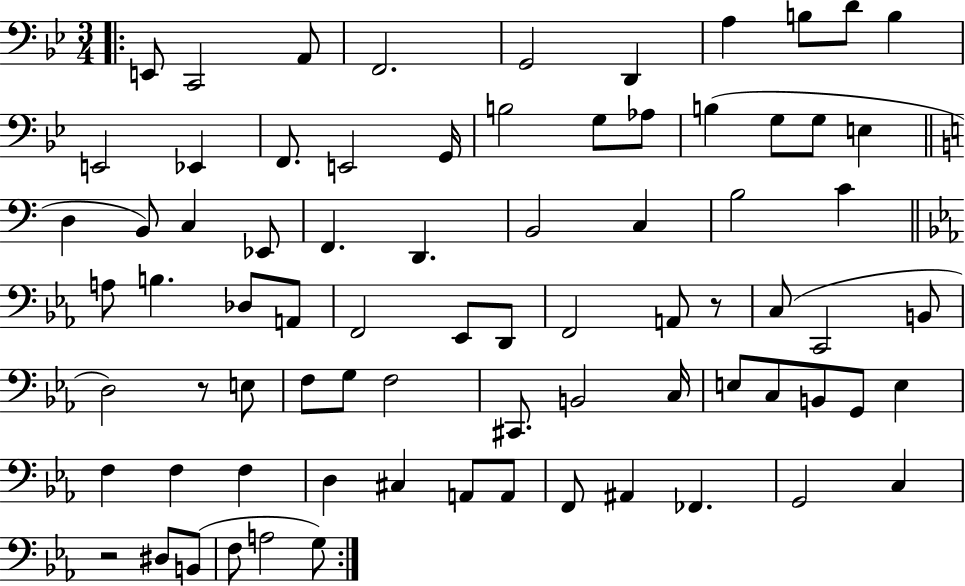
{
  \clef bass
  \numericTimeSignature
  \time 3/4
  \key bes \major
  \repeat volta 2 { \bar ".|:" e,8 c,2 a,8 | f,2. | g,2 d,4 | a4 b8 d'8 b4 | \break e,2 ees,4 | f,8. e,2 g,16 | b2 g8 aes8 | b4( g8 g8 e4 | \break \bar "||" \break \key c \major d4 b,8) c4 ees,8 | f,4. d,4. | b,2 c4 | b2 c'4 | \break \bar "||" \break \key ees \major a8 b4. des8 a,8 | f,2 ees,8 d,8 | f,2 a,8 r8 | c8( c,2 b,8 | \break d2) r8 e8 | f8 g8 f2 | cis,8. b,2 c16 | e8 c8 b,8 g,8 e4 | \break f4 f4 f4 | d4 cis4 a,8 a,8 | f,8 ais,4 fes,4. | g,2 c4 | \break r2 dis8 b,8( | f8 a2 g8) | }
}